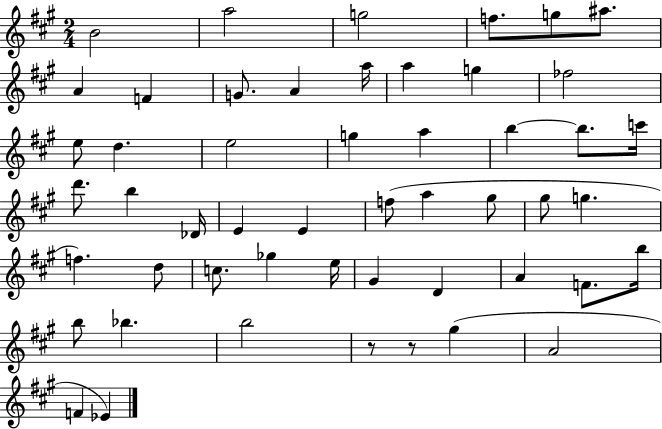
X:1
T:
M:2/4
L:1/8
K:A
B4 | a4 | =g4 | =f3/2 =g ^a3/2 |
A2 =F2 | =G3/2 A2 a/2 | a2 =g2 | _f4 |
e d3 | e4 | =g2 a2 | b2- b3/2 =c'/2 |
d'3/2 b2 _D/2 | E2 E2 | (=f a2 g | g =g3 |
=f3) d | =c3/2 _g2 e/2 | G2 D2 | A2 =F3/2 b/2 |
b _b3 | b4 | z z (g2 | A4 |
=F2 _E2) |]